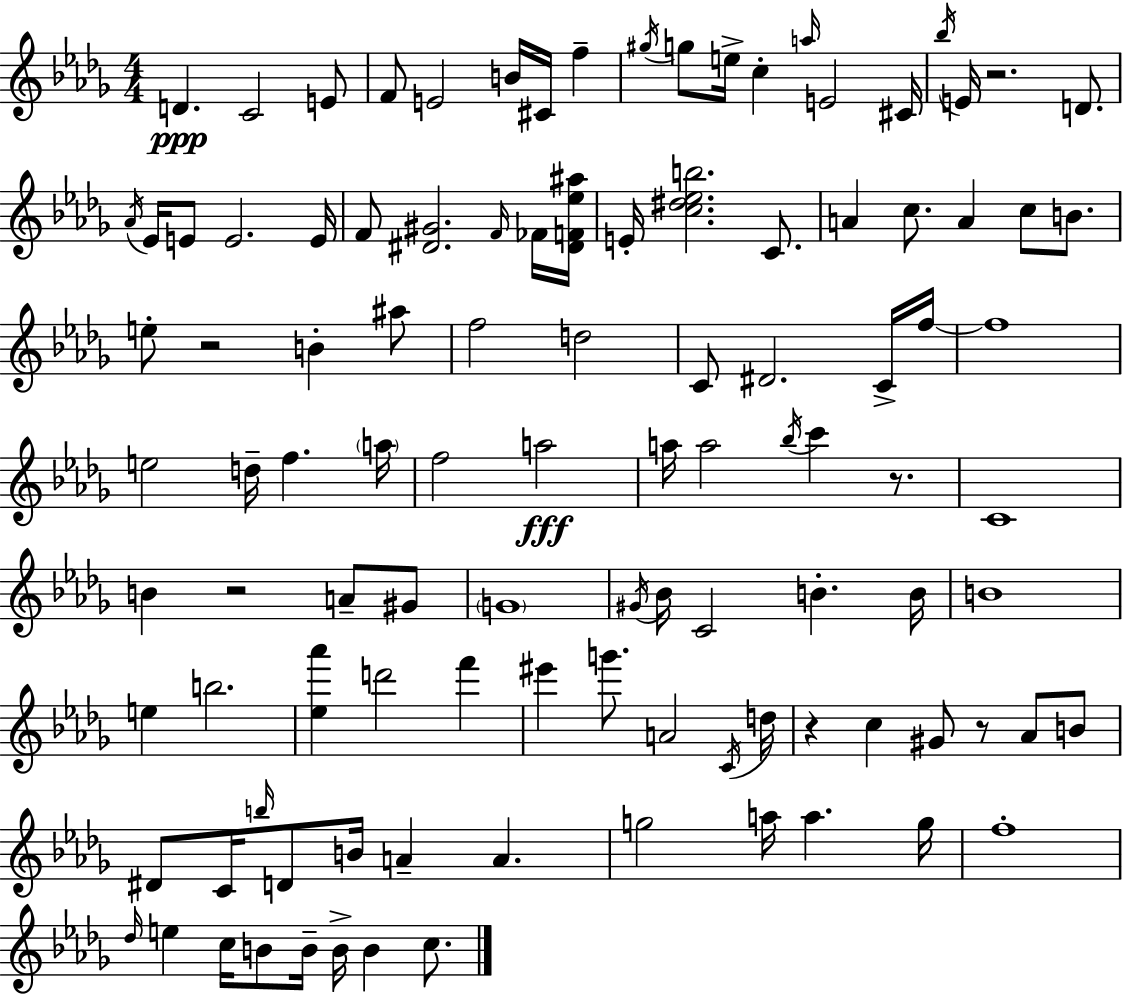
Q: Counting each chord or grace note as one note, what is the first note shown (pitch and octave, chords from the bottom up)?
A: D4